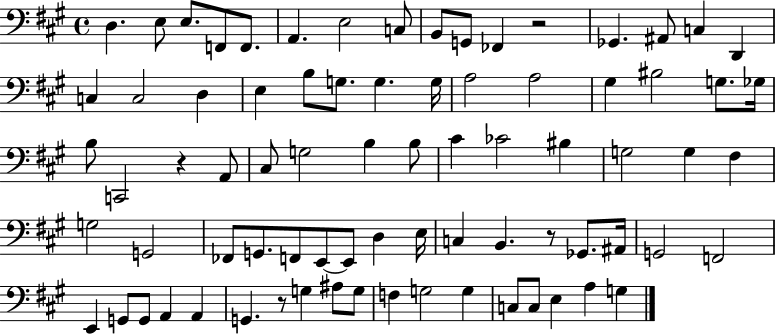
{
  \clef bass
  \time 4/4
  \defaultTimeSignature
  \key a \major
  d4. e8 e8. f,8 f,8. | a,4. e2 c8 | b,8 g,8 fes,4 r2 | ges,4. ais,8 c4 d,4 | \break c4 c2 d4 | e4 b8 g8. g4. g16 | a2 a2 | gis4 bis2 g8. ges16 | \break b8 c,2 r4 a,8 | cis8 g2 b4 b8 | cis'4 ces'2 bis4 | g2 g4 fis4 | \break g2 g,2 | fes,8 g,8. f,8 e,8~ e,8 d4 e16 | c4 b,4. r8 ges,8. ais,16 | g,2 f,2 | \break e,4 g,8 g,8 a,4 a,4 | g,4. r8 g4 ais8 g8 | f4 g2 g4 | c8 c8 e4 a4 g4 | \break \bar "|."
}